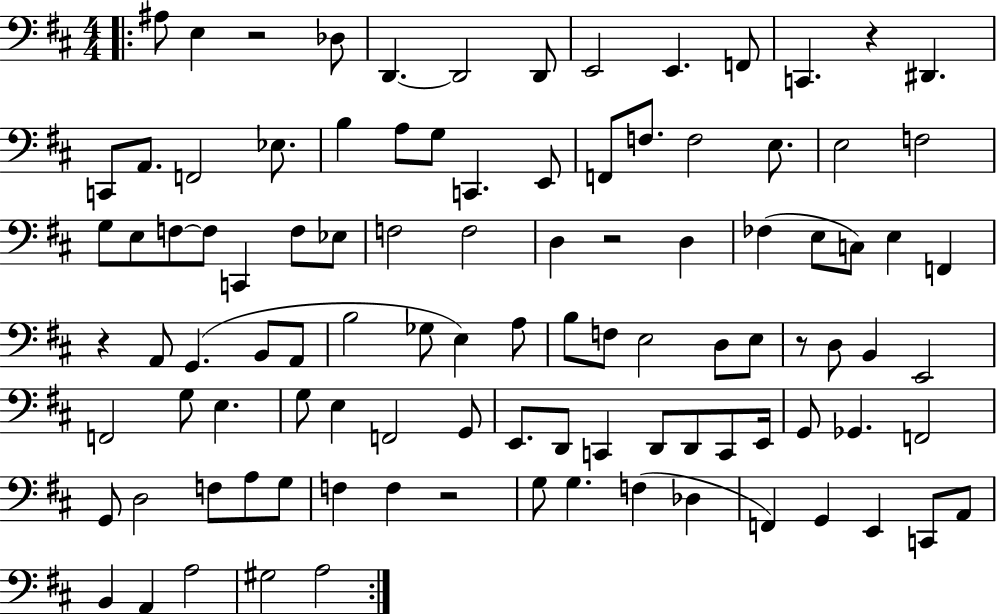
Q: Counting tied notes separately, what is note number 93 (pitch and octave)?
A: A2